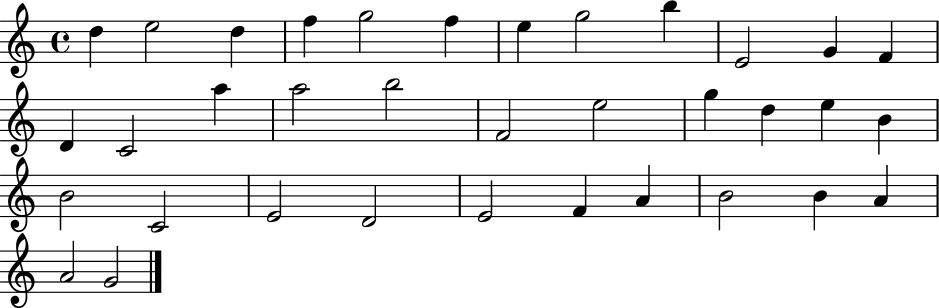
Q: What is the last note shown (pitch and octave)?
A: G4